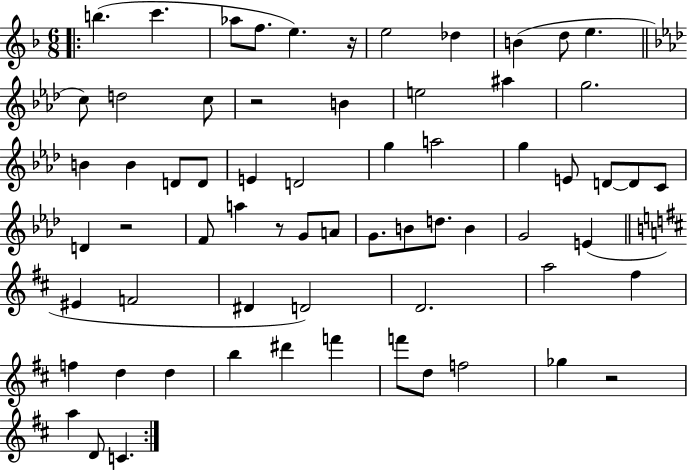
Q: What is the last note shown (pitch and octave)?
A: C4